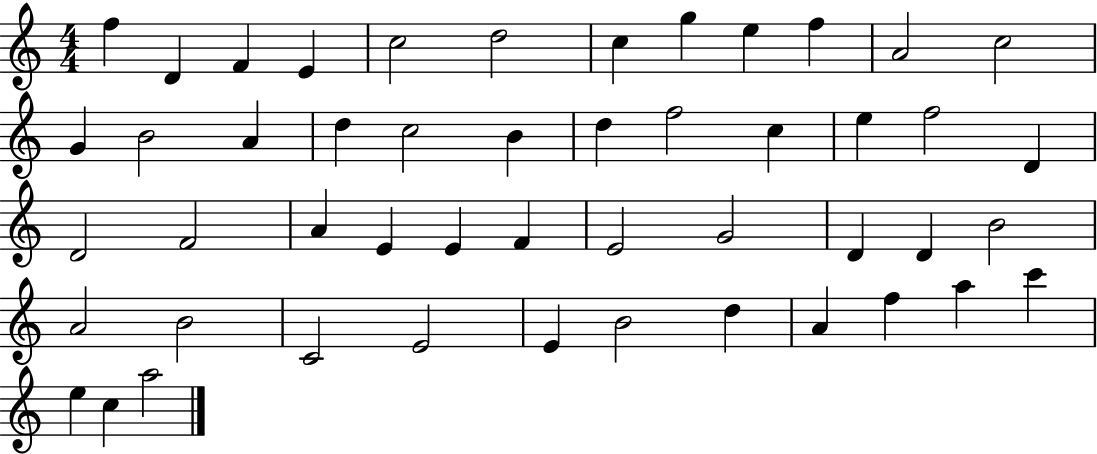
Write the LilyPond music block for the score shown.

{
  \clef treble
  \numericTimeSignature
  \time 4/4
  \key c \major
  f''4 d'4 f'4 e'4 | c''2 d''2 | c''4 g''4 e''4 f''4 | a'2 c''2 | \break g'4 b'2 a'4 | d''4 c''2 b'4 | d''4 f''2 c''4 | e''4 f''2 d'4 | \break d'2 f'2 | a'4 e'4 e'4 f'4 | e'2 g'2 | d'4 d'4 b'2 | \break a'2 b'2 | c'2 e'2 | e'4 b'2 d''4 | a'4 f''4 a''4 c'''4 | \break e''4 c''4 a''2 | \bar "|."
}